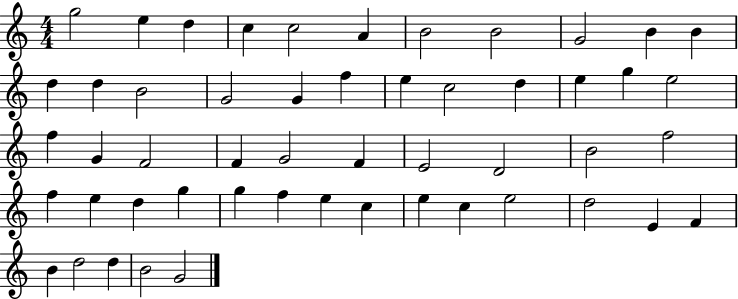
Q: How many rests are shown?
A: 0